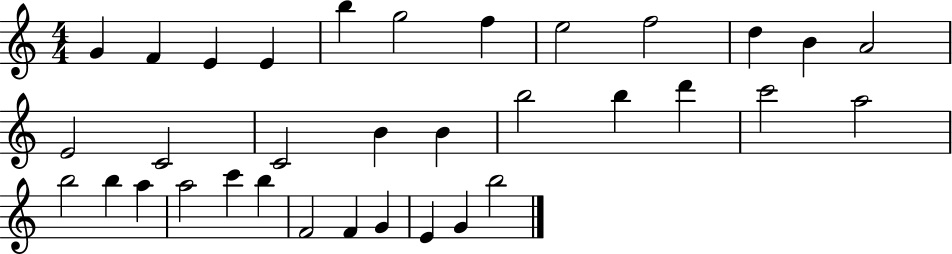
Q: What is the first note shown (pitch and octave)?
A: G4